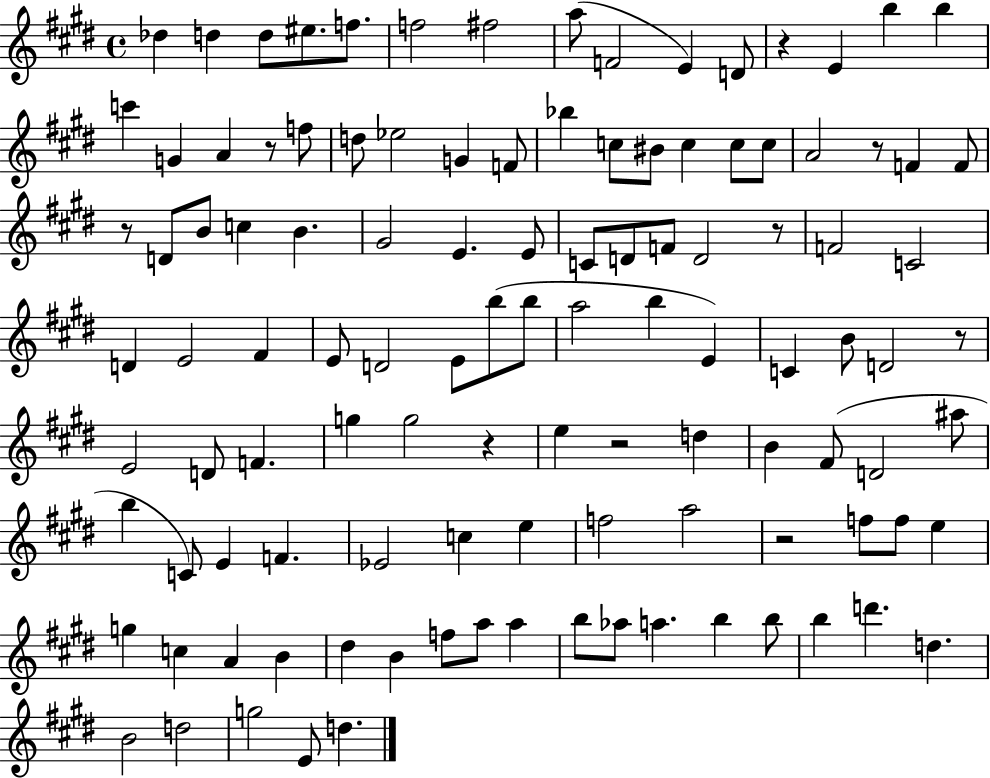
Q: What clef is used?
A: treble